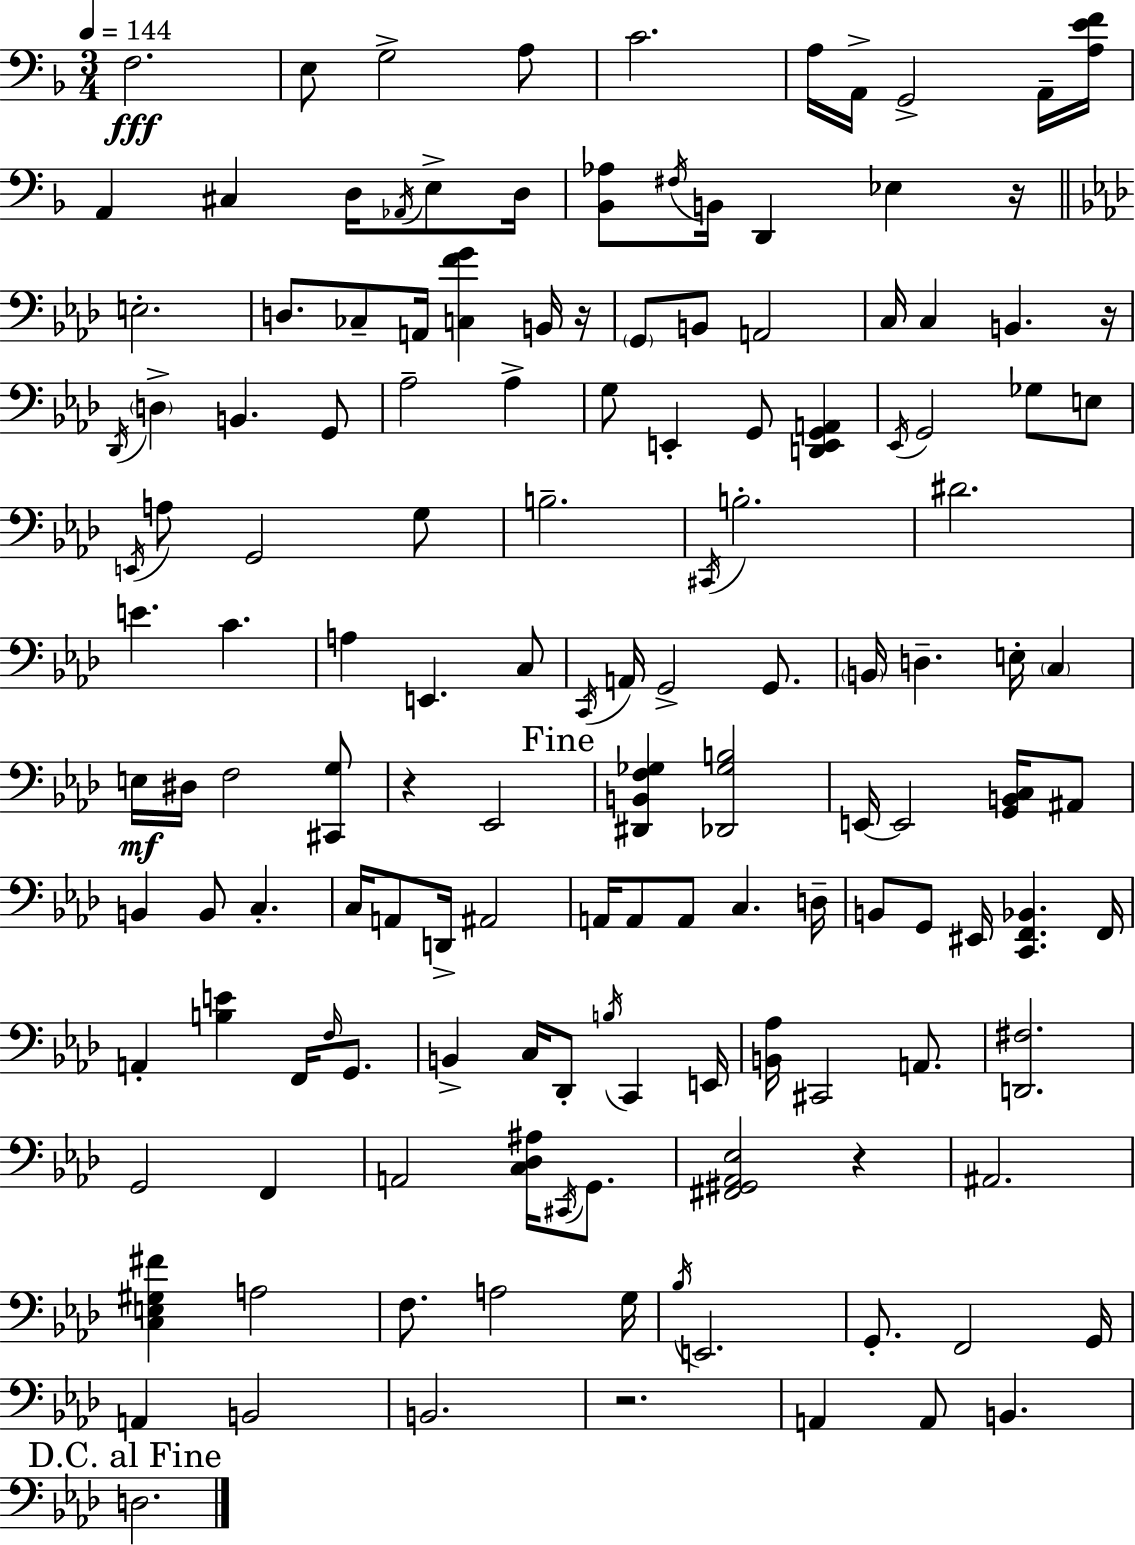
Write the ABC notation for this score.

X:1
T:
M:3/4
L:1/8
Q:1/4=144
K:F clef=bass
!fff!F,6 | E, !accent!G,4 A, | C6 | A,/2 !accent!A,,/2 !accent!G,,4 !tenuto!A,,/2 [A,EF]/2 |
A,,2 ^C,2 D,/2 {/_A,,/2} !accent!E, D,/2 | [B,,_A,] {/^F,/2} =B,,/2 D,,2 _E,2 z/2 ||
K:Fm clef=bass
.=E,6 | =D,3/2 !tenuto!_C, =A,,/2 [=C,FG]2 =B,,/2 z/2 | G,, =B,, =A,,4 | C,/2 C,2 =B,,3 z/2 |
{/D,,/2} !accent!=D,2 =B,,3 G,, | !tenuto!A,4 !accent!A,2 | G, .=E,,2 G,, [=D,,=E,,G,,=A,,]2 | {/E,,/2} G,,4 _G, =E, |
{/=E,,/2} =A, G,,4 G, | !tenuto!=B,6 | {/^C,,/2} .=B,6 | ^D6 |
=E3 C3 | =A,2 =E,,3 C, | {/C,,/2} =A,,/2 !accent!G,,4 G,,3/2 | =B,,/2 !tenuto!=D,3 .=E,/2 C,2 |
!mf!=E,/2 ^D,/2 F,4 [^C,,G,] | z2 E,,4 "^Fine"| [^D,,=B,,F,_G,]2 [_D,,_G,=B,]4 | =E,,/2- =E,,4 [G,,=B,,C,]/2 ^A,, |
=B,,2 =B,, .C,3 | C,/2 =A,, !accent!=D,,/2 ^A,,4 | =A,,/2 =A,, =A,, C,3 !tenuto!=D,/2 | =B,, G,, ^E,,/2 [C,,F,,_B,,]3 F,,/2 |
.=A,,2 [=B,=E]2 F,,/2 {F,/2} G,,3/2 | !accent!=B,,2 C,/2 .D,, {/=B,/2} C,,2 =E,,/2 | [=B,,A,]/2 ^C,,4 =A,,3/2 | [=D,,^F,]6 |
G,,4 F,,2 | =A,,4 [C,D,^A,]/2 {/^C,,/2} G,,3/2 | [^F,,^G,,A,,E,]4 z2 | ^A,,6 |
[C,=E,^G,^F]2 =A,4 | F,3/2 =A,4 G,/2 | {/B,/2} =E,,6 | .G,,3/2 F,,4 G,,/2 |
=A,,2 =B,,4 | =B,,6 | z6 | =A,,2 =A,, =B,,3 |
=D,6 "^D.C. al Fine"|]